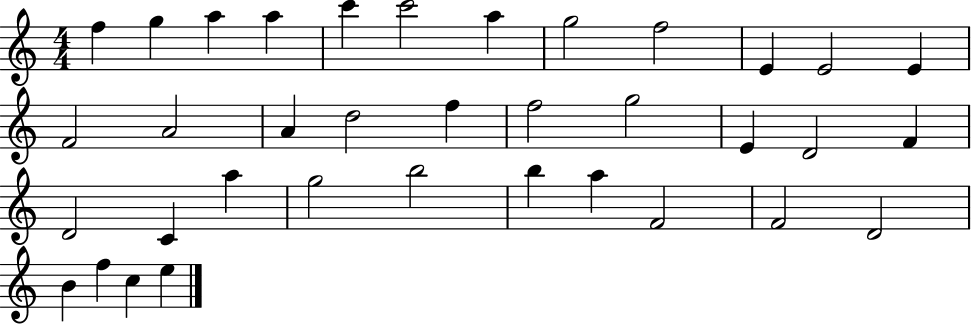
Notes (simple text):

F5/q G5/q A5/q A5/q C6/q C6/h A5/q G5/h F5/h E4/q E4/h E4/q F4/h A4/h A4/q D5/h F5/q F5/h G5/h E4/q D4/h F4/q D4/h C4/q A5/q G5/h B5/h B5/q A5/q F4/h F4/h D4/h B4/q F5/q C5/q E5/q